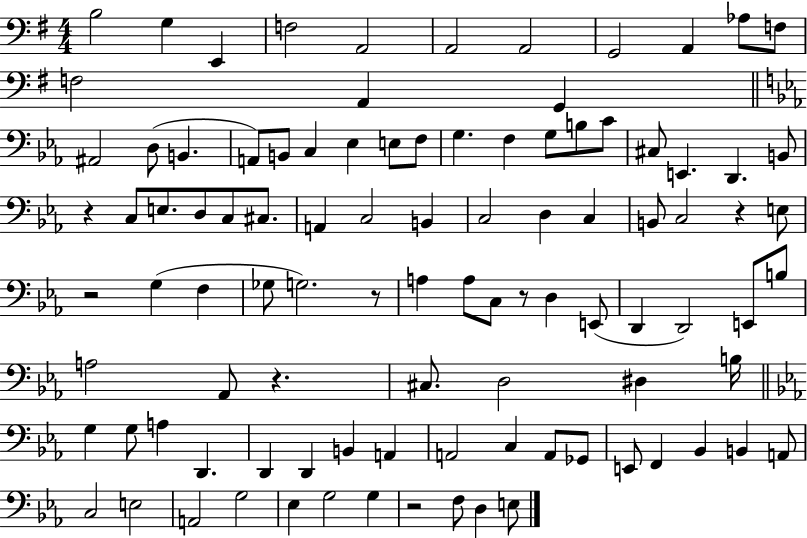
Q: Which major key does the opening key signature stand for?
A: G major